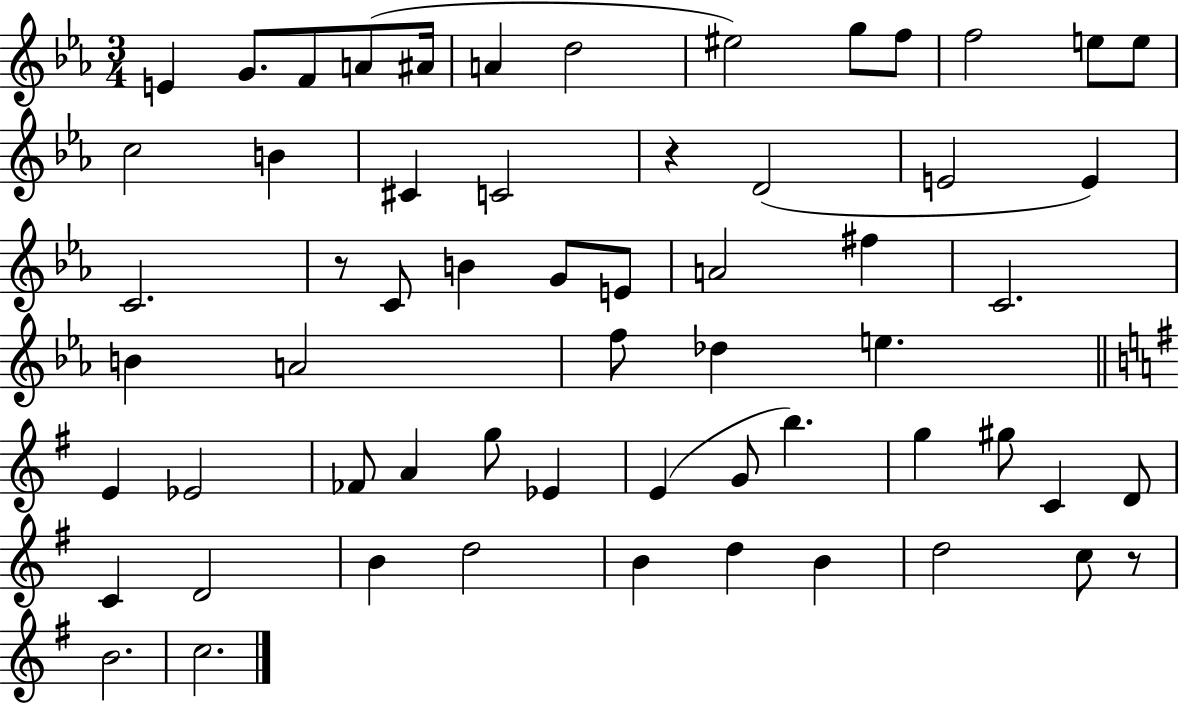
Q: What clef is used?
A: treble